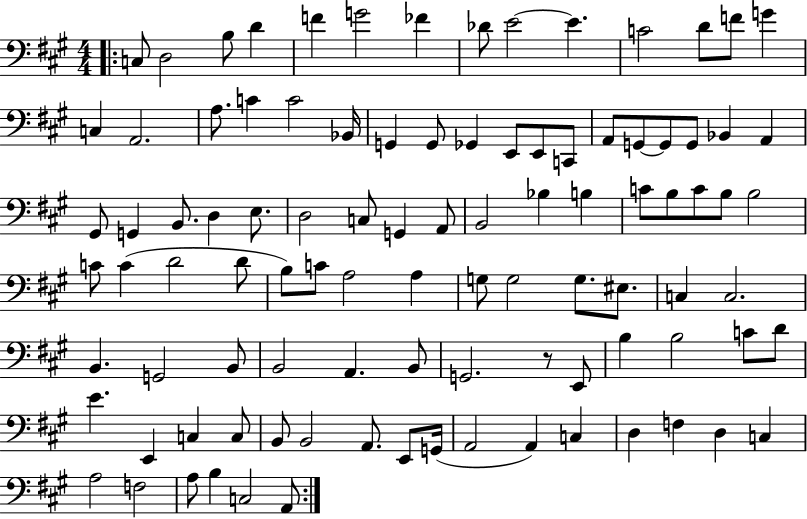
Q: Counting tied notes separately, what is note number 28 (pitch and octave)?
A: G2